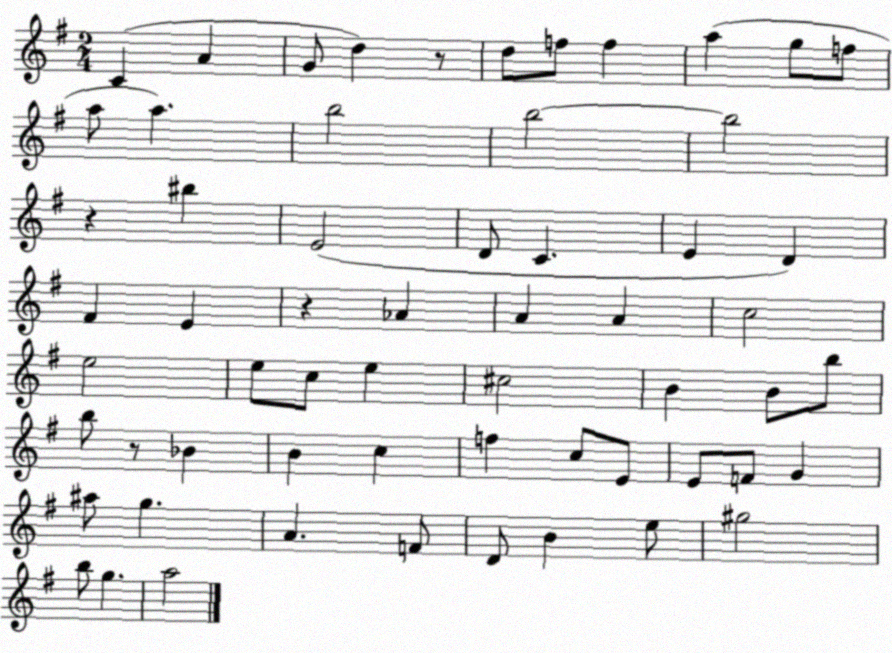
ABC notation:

X:1
T:
M:2/4
L:1/8
K:G
(C2 A2 | G d2) z | d =f =f2 | (a2 g =f |
a a3) | b4 | b4- | b4 |
z2 ^b2 | (E4 | D C3 | E2 D2) |
F2 E2 | z2 _A2 | A2 A2 | c4 |
e4 | e c e2 | ^c4 | B2 B b |
b z _B2 | B2 c2 | =f2 c E | E =F G2 |
^a g3 | A3 =F | D B2 e | ^g4 |
b g3 | a4 |]